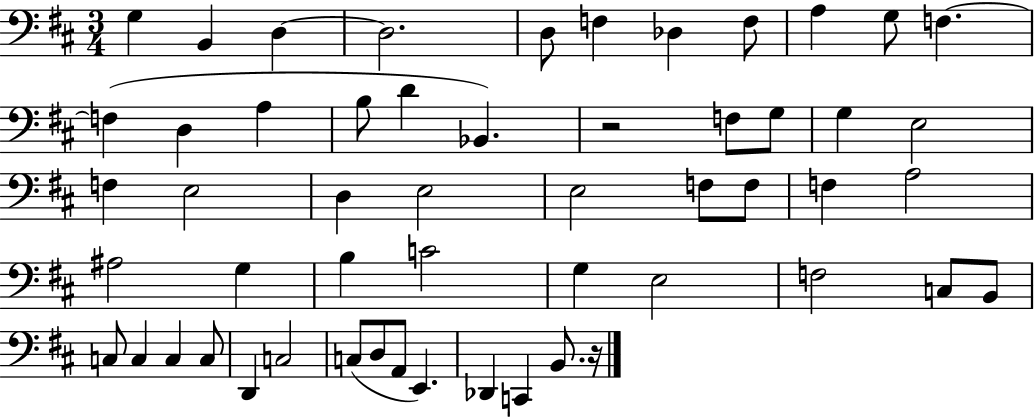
G3/q B2/q D3/q D3/h. D3/e F3/q Db3/q F3/e A3/q G3/e F3/q. F3/q D3/q A3/q B3/e D4/q Bb2/q. R/h F3/e G3/e G3/q E3/h F3/q E3/h D3/q E3/h E3/h F3/e F3/e F3/q A3/h A#3/h G3/q B3/q C4/h G3/q E3/h F3/h C3/e B2/e C3/e C3/q C3/q C3/e D2/q C3/h C3/e D3/e A2/e E2/q. Db2/q C2/q B2/e. R/s